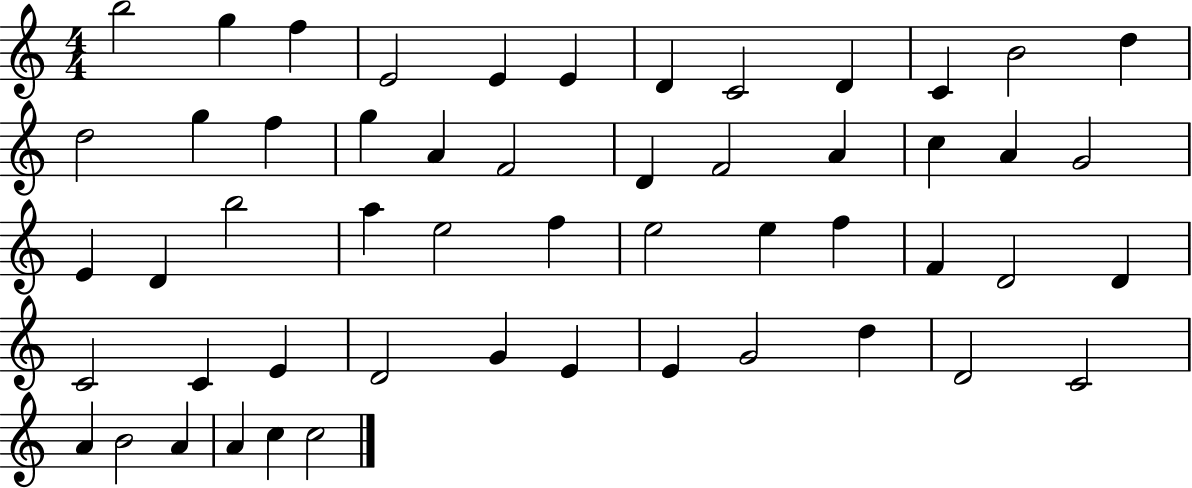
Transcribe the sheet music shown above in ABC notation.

X:1
T:
M:4/4
L:1/8
K:C
b4 g2 f2 | E4 E2 E2 | D2 C4 D2 | C2 B4 d2 |
d4 g2 f2 | g2 A2 F4 | D2 F4 A2 | c2 A2 G4 |
E2 D2 b4 | a2 e4 f2 | e4 e2 f2 | F2 D4 D2 |
C4 C2 E2 | D4 G2 E2 | E2 G4 d2 | D4 C4 |
A2 B4 A2 | A2 c2 c4 |]